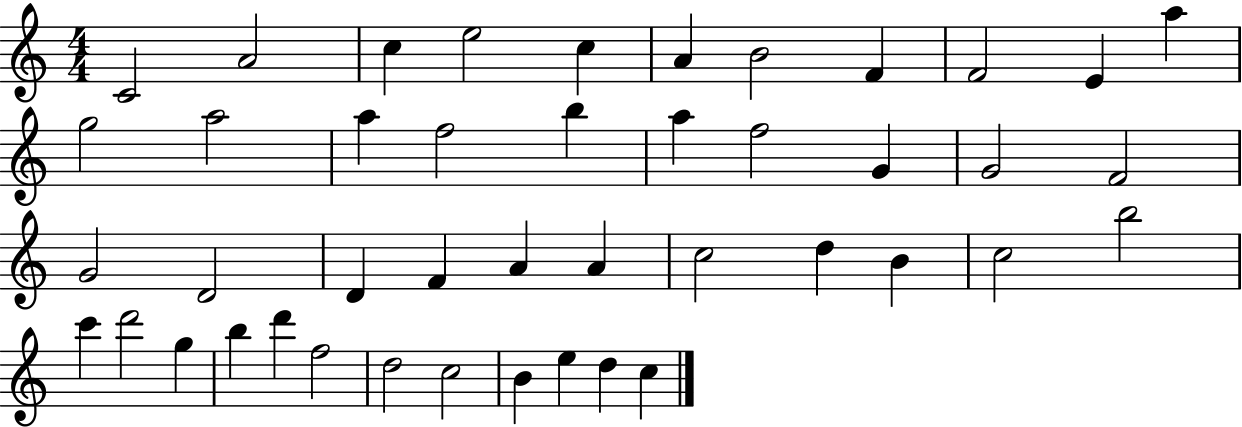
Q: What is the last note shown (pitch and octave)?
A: C5